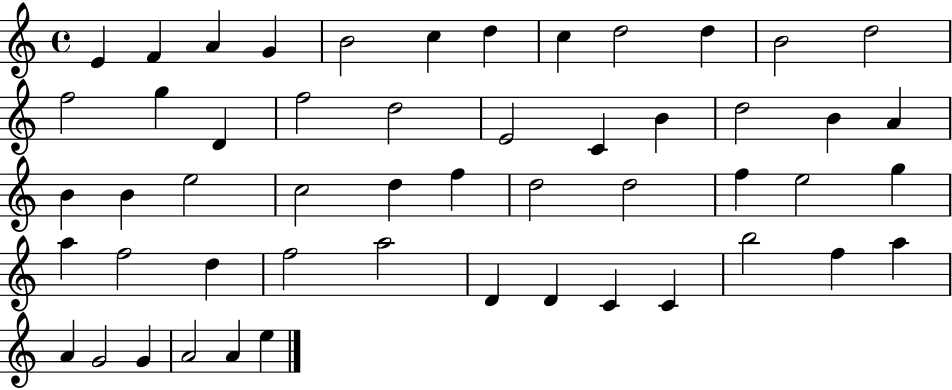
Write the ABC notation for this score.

X:1
T:
M:C
L:1/8
K:C
E2 F2 A2 G2 | B4 c2 d2 | c2 d4 d2 | B4 d4 |
f4 g2 D2 | f4 d4 | E4 C2 B2 | d4 B2 A2 |
B2 B2 e4 | c4 d2 f2 | d4 d4 | f2 e4 g2 |
a2 f4 d2 | f4 a4 | D2 D2 C2 C2 | b4 f2 a2 |
A2 G4 G2 | A4 A2 e2 |]